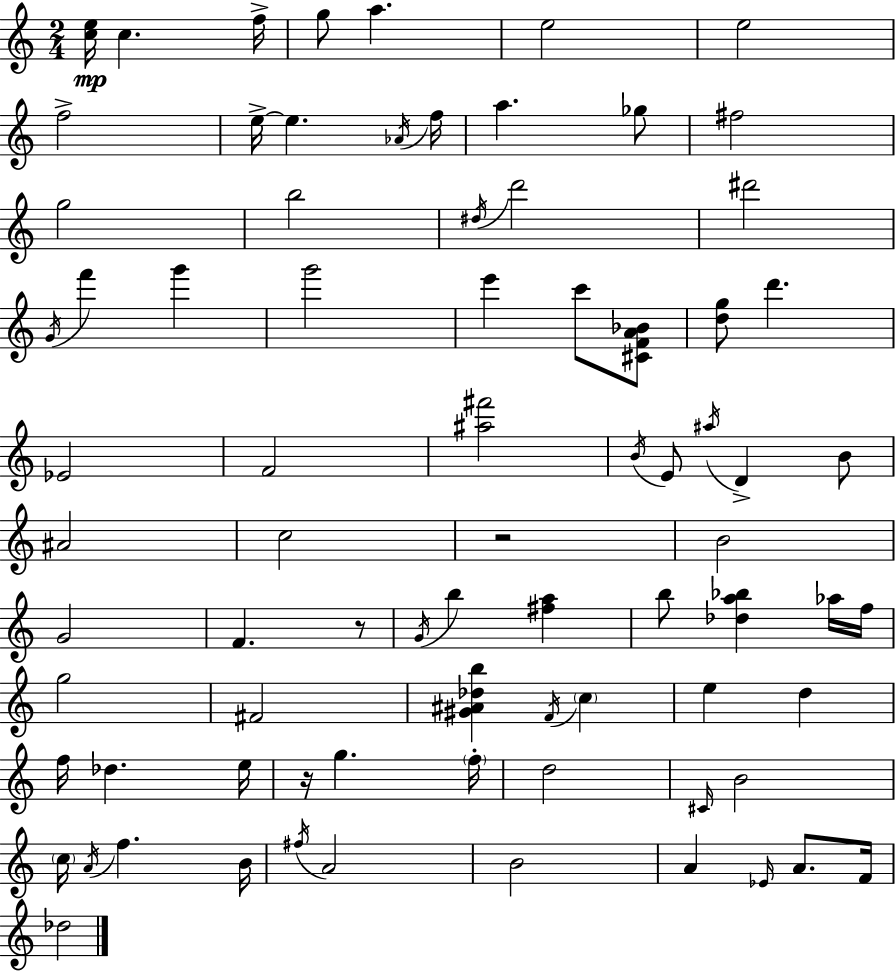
X:1
T:
M:2/4
L:1/8
K:C
!mp![ce]/2 c3 !accent!f/2 | g a3 | e4 | e4 |
!accent!f4 | !accent!e/2- e3 {/_A/2} f/2 | a3 _g | ^f4 |
g4 | b4 | {/^d/2} =d'4 | ^d'4 |
{/G/2} f'2 g'2 | g'4 | e'2 c' [^CFA_B] | [dg] d'3 |
_E4 | F4 | [^a^f']4 | {/B/2} E {/^a/2} !accent!D2 B |
^A4 | c4 | z4 | B4 |
G4 | F3 z | {/G/2} b2 [^fa]2 | b [_da_b]2 _a/2 f/2 |
g4 | ^F4 | [^G^A_db]2 {/F/2} c2 | e2 d2 |
f/2 _d3 e/2 | z/2 g3 .f/2 | d4 | {^C/2} B4 |
c/2 {/A/2} f3 B/2 | {/^f/2} A4 | B4 | A2 {_E/2} A3/2 F/2 |
_d4 |]